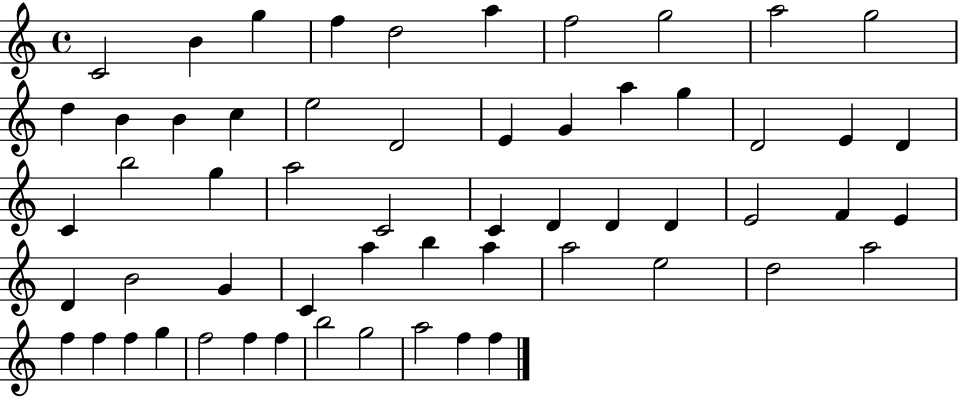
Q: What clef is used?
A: treble